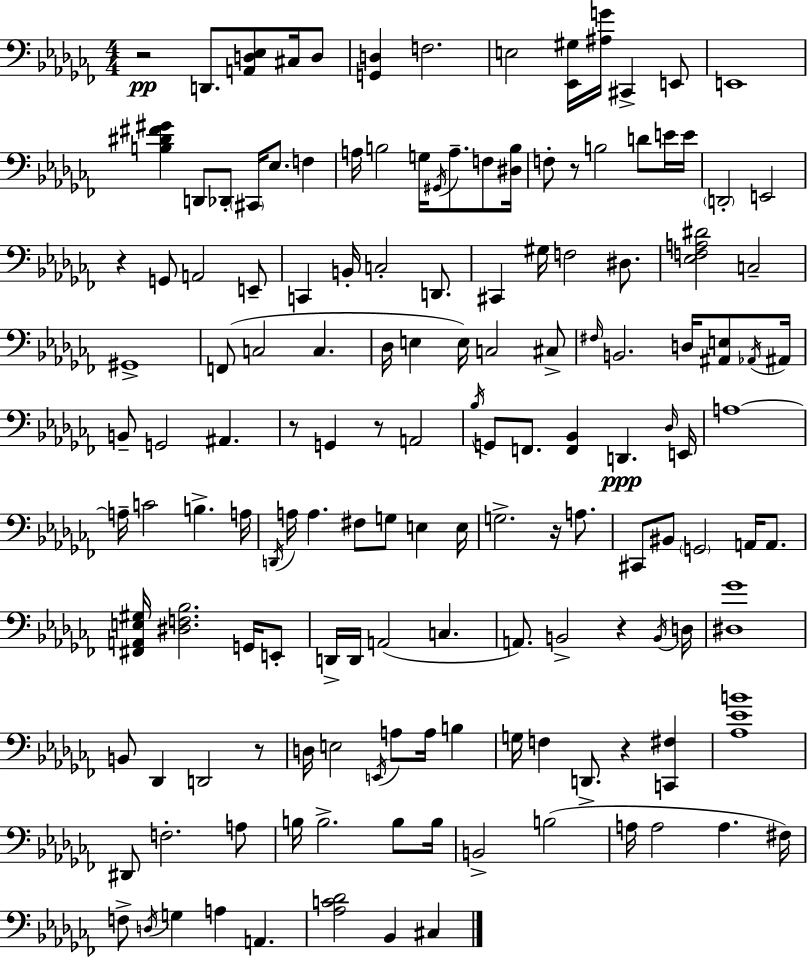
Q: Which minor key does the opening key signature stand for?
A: Ab minor